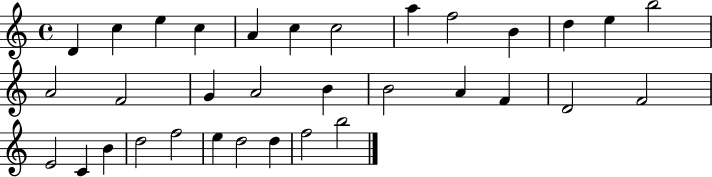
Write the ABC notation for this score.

X:1
T:
M:C
L:1/8
K:C
D2 c2 e2 c2 | A2 c2 c4 | a2 f4 B2 | d2 e2 b4 |
A4 F4 | G2 A4 B2 | B4 A2 F2 | D4 F4 |
E4 C2 B2 | d4 f4 | e2 d4 d2 | f4 b4 |]